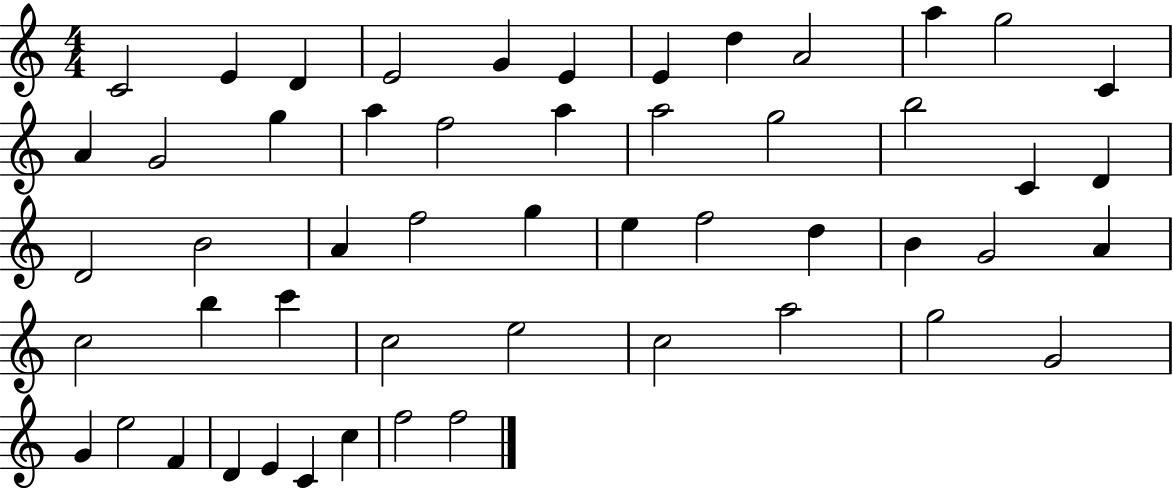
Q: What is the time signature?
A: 4/4